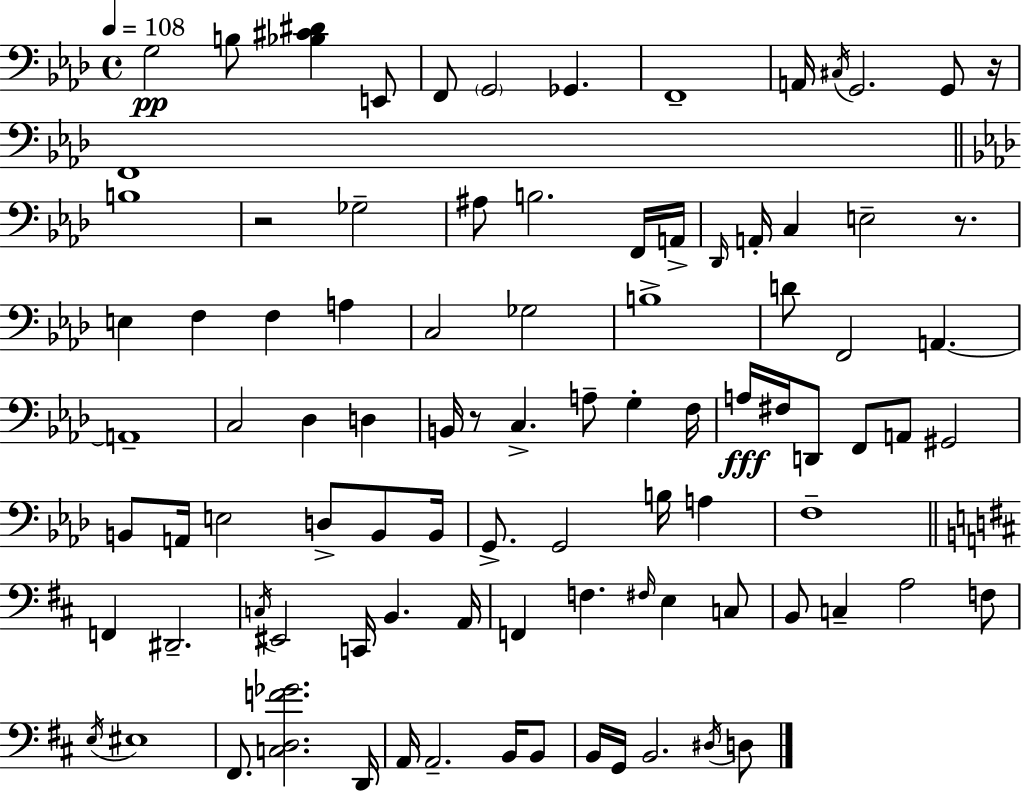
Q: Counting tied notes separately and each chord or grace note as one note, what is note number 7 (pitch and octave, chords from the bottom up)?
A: Gb2